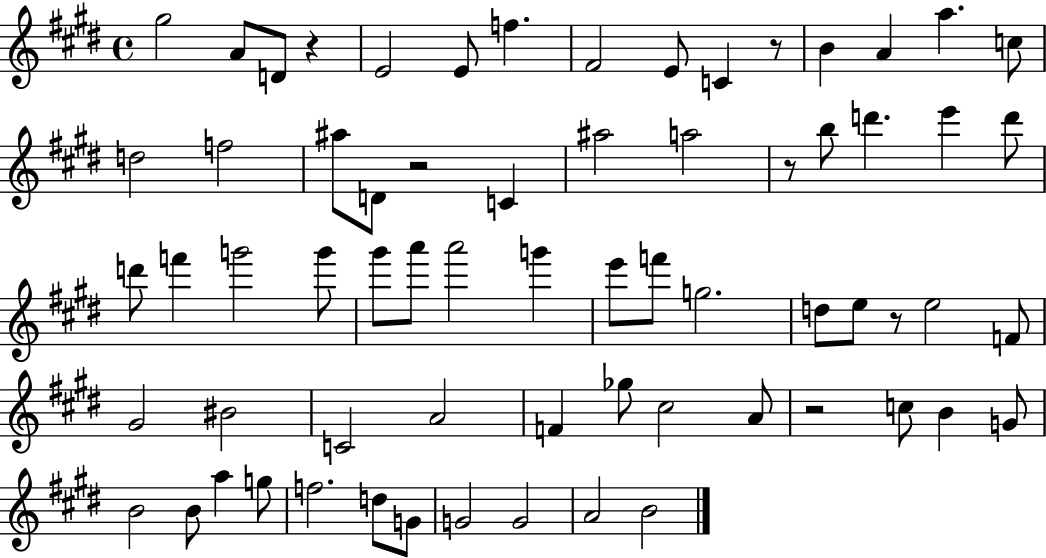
{
  \clef treble
  \time 4/4
  \defaultTimeSignature
  \key e \major
  gis''2 a'8 d'8 r4 | e'2 e'8 f''4. | fis'2 e'8 c'4 r8 | b'4 a'4 a''4. c''8 | \break d''2 f''2 | ais''8 d'8 r2 c'4 | ais''2 a''2 | r8 b''8 d'''4. e'''4 d'''8 | \break d'''8 f'''4 g'''2 g'''8 | gis'''8 a'''8 a'''2 g'''4 | e'''8 f'''8 g''2. | d''8 e''8 r8 e''2 f'8 | \break gis'2 bis'2 | c'2 a'2 | f'4 ges''8 cis''2 a'8 | r2 c''8 b'4 g'8 | \break b'2 b'8 a''4 g''8 | f''2. d''8 g'8 | g'2 g'2 | a'2 b'2 | \break \bar "|."
}